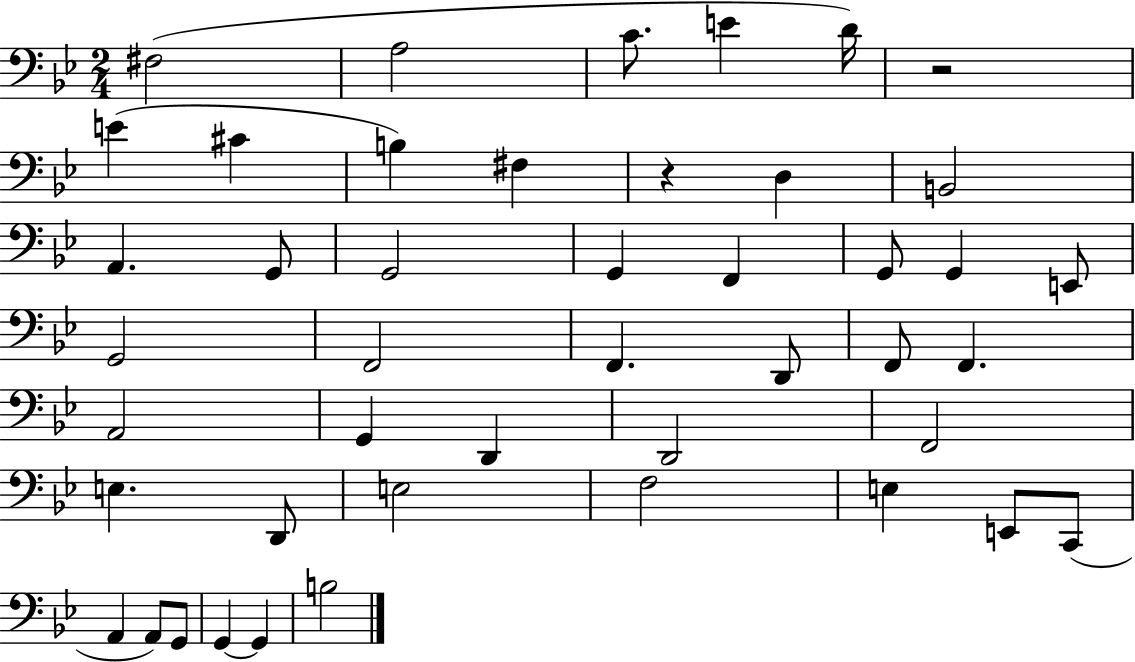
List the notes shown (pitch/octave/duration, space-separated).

F#3/h A3/h C4/e. E4/q D4/s R/h E4/q C#4/q B3/q F#3/q R/q D3/q B2/h A2/q. G2/e G2/h G2/q F2/q G2/e G2/q E2/e G2/h F2/h F2/q. D2/e F2/e F2/q. A2/h G2/q D2/q D2/h F2/h E3/q. D2/e E3/h F3/h E3/q E2/e C2/e A2/q A2/e G2/e G2/q G2/q B3/h